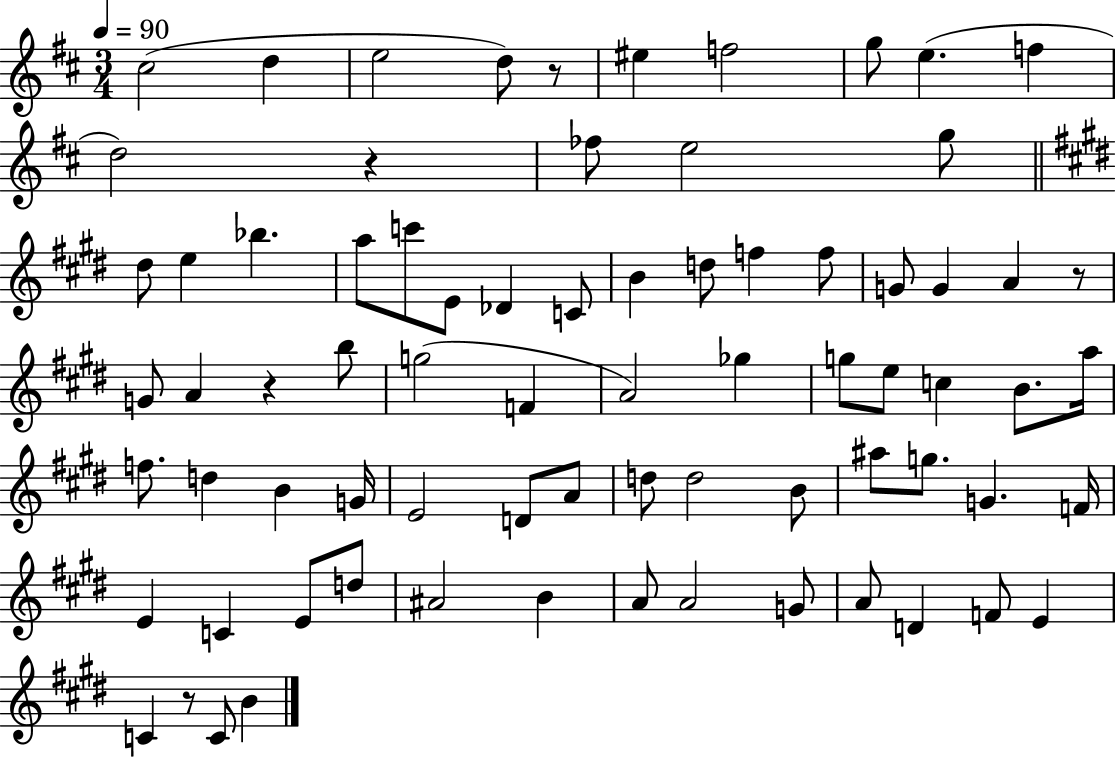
X:1
T:
M:3/4
L:1/8
Q:1/4=90
K:D
(c4 d2 | e4 d) z | ^e2 =f4 | g (e3 =f2 |
d4) z2 | _f e4 g ||
K:E
d e2 _b3 | a =c' E _D2 =C | B2 =d =f2 =f | =G =G2 A2 z |
=G A2 z2 b | (=g4 =F2 | A4) _g2 | =g e =c2 B3/2 a/2 |
=f3/2 =d2 B2 =G/2 | E4 =D A | =d =d4 B | ^a =g3/2 =G3 =F/2 |
E2 =C2 E =d | ^A4 B2 | A A4 =G | A =D2 =F E2 |
=C2 z =C B2 |]